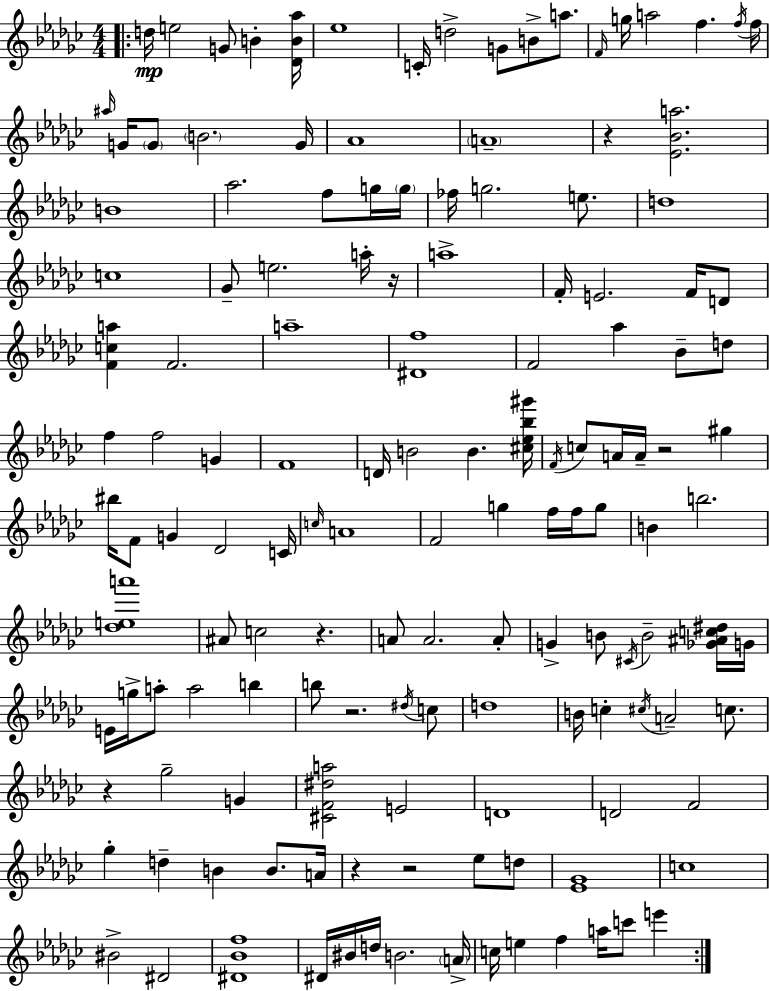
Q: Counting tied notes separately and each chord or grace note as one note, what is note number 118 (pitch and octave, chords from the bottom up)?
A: D5